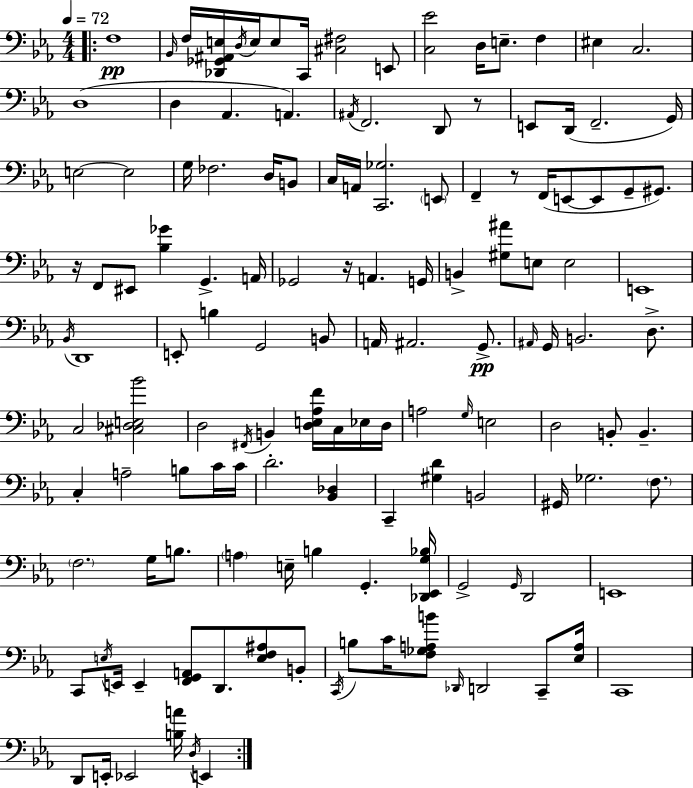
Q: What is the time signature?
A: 4/4